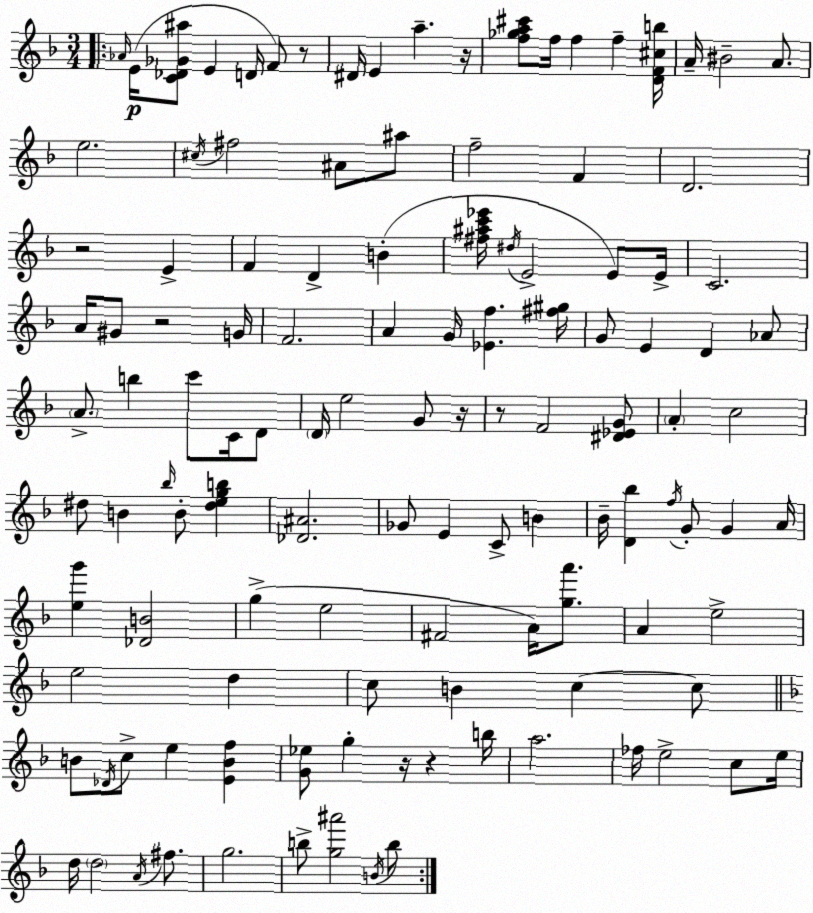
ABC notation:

X:1
T:
M:3/4
L:1/8
K:Dm
|: {_A/2} (!p!E/2 [C_D_G^a] E2 =D/2 F) z | ^D/2 E2 !tenuto!a3 z/2 | [f_ga^c'] f/2 f2 !tenuto!f2 [DF^c=b]/2 | !tenuto!A/2 !tenuto!^B4 A3/2 |
e6 | {/^c/2} ^f4 ^A ^a | !tenuto!f4 F2 | D6 |
z4 !accent!E2 | F2 !accent!D2 (.=B2 | [^f^ac'_e']/2 {/^d/2} !accent!=E4 =E) !accent!=E/2 | C6 |
A/2 ^G z4 =G/2 | F6 | A2 G/2 [_Ef]3 [^f^g]/2 | G E2 D2 _A |
!accent!A3/2 =b2 c' C/2 D | D/2 e4 G z/2 | z F4 [^D_EG] | .A2 c4 |
^d =B2 {_b/2} .=B [^deg=b]2 | [_D^A]6 | _G E2 !accent!C =B2 | !tenuto!B/2 [Db]2 {/f/2} .G G2 A/2 |
[eg']2 [_D=B]4 | (!accent!g2 e4 | ^F4 A/2) [ga']3/2 | A2 !accent!e4 |
e4 d2 | c =B2 c2- c ||
K:F
=B {/_D/2} !accent!c e2 [E=Bf]2 | [G_e] .g2 z/2 z2 =b/2 | a6 | _f/2 !accent!e4 c e/2 |
d/2 d4 {/A/2} ^f3/2 | g6 | !accent!=b [g^a']4 {/=B/2} =b :|